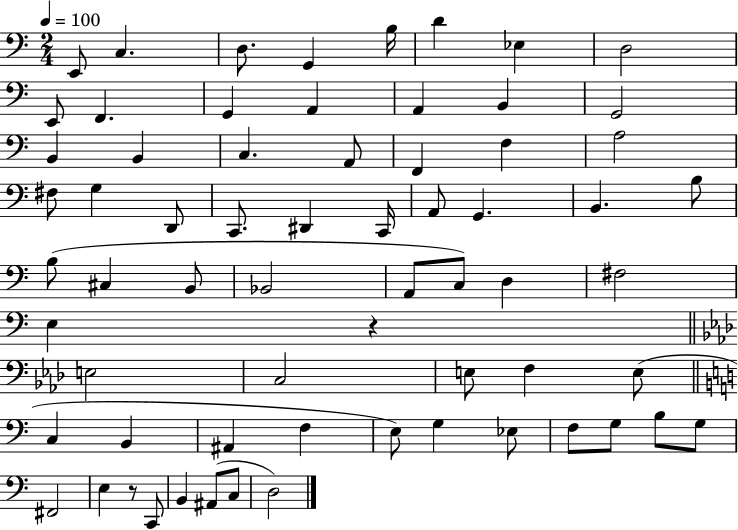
{
  \clef bass
  \numericTimeSignature
  \time 2/4
  \key c \major
  \tempo 4 = 100
  e,8 c4. | d8. g,4 b16 | d'4 ees4 | d2 | \break e,8 f,4. | g,4 a,4 | a,4 b,4 | g,2 | \break b,4 b,4 | c4. a,8 | f,4 f4 | a2 | \break fis8 g4 d,8 | c,8. dis,4 c,16 | a,8 g,4. | b,4. b8 | \break b8( cis4 b,8 | bes,2 | a,8 c8) d4 | fis2 | \break e4 r4 | \bar "||" \break \key aes \major e2 | c2 | e8 f4 e8( | \bar "||" \break \key a \minor c4 b,4 | ais,4 f4 | e8) g4 ees8 | f8 g8 b8 g8 | \break fis,2 | e4 r8 c,8 | b,4 ais,8( c8 | d2) | \break \bar "|."
}